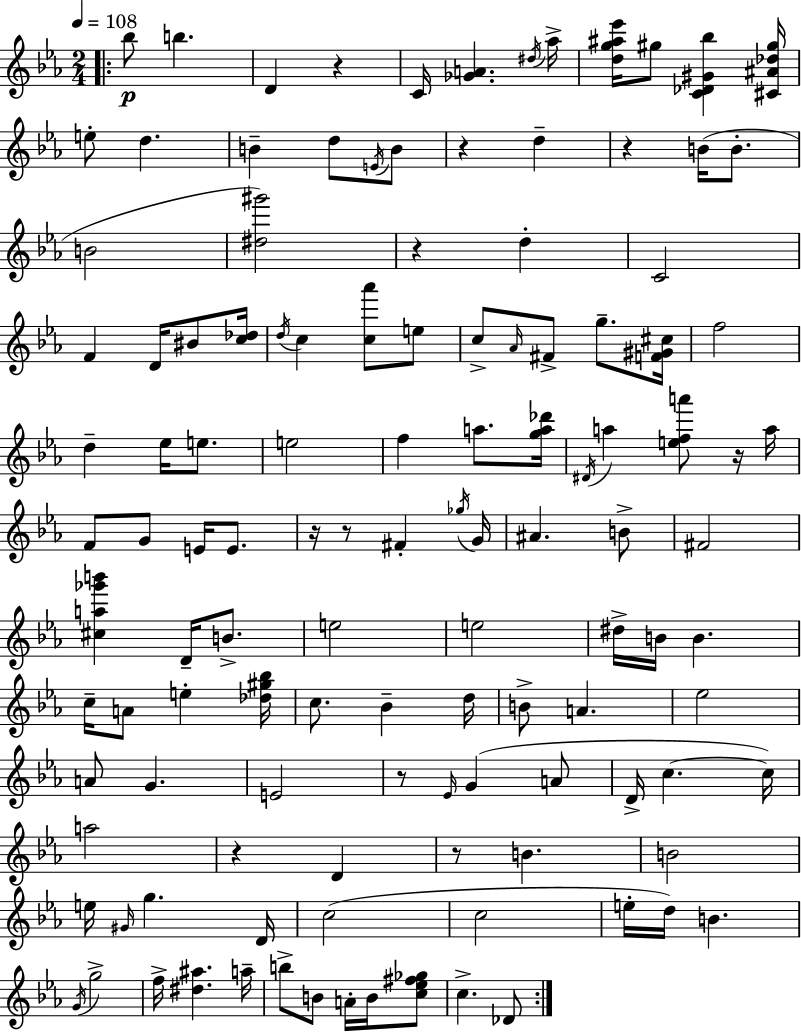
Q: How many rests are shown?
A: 10